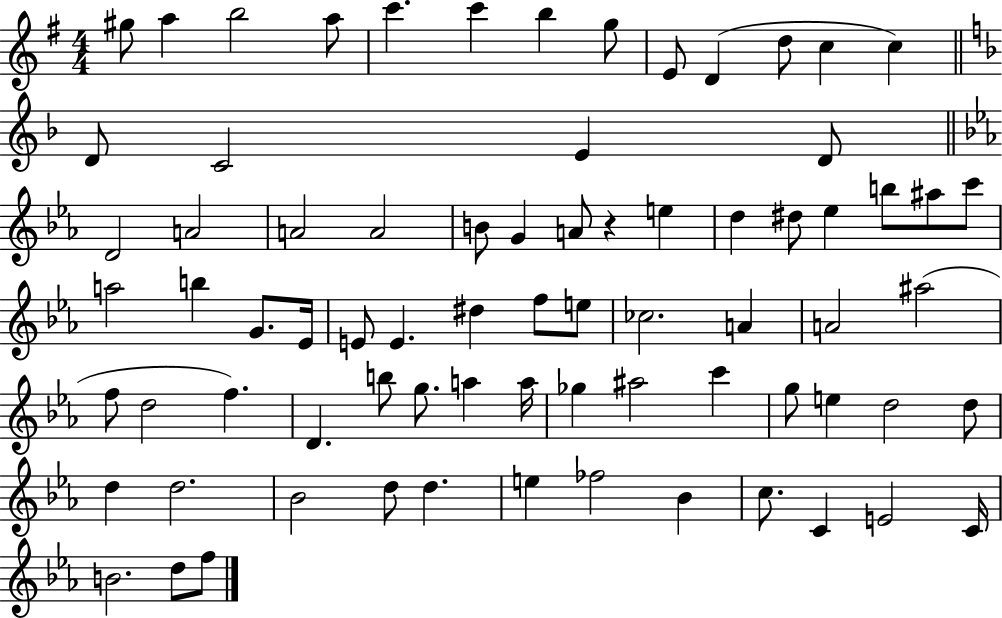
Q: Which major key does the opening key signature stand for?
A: G major